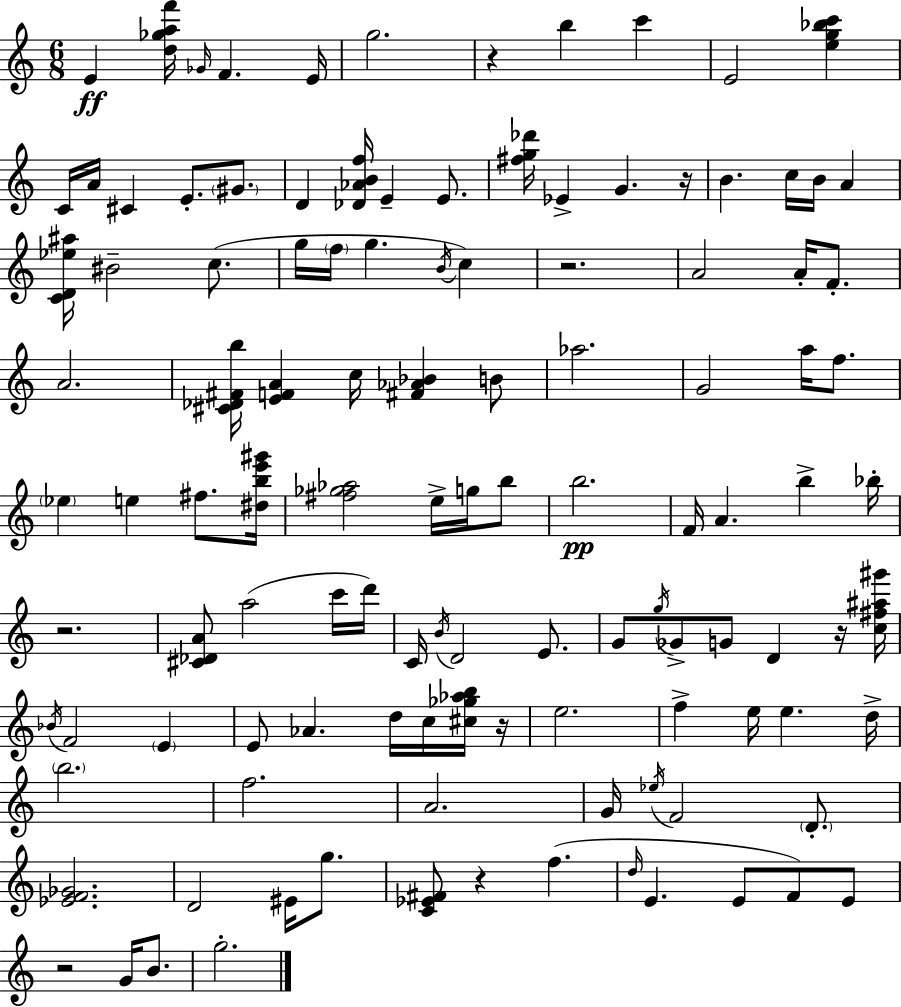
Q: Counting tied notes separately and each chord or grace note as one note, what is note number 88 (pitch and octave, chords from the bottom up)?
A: B5